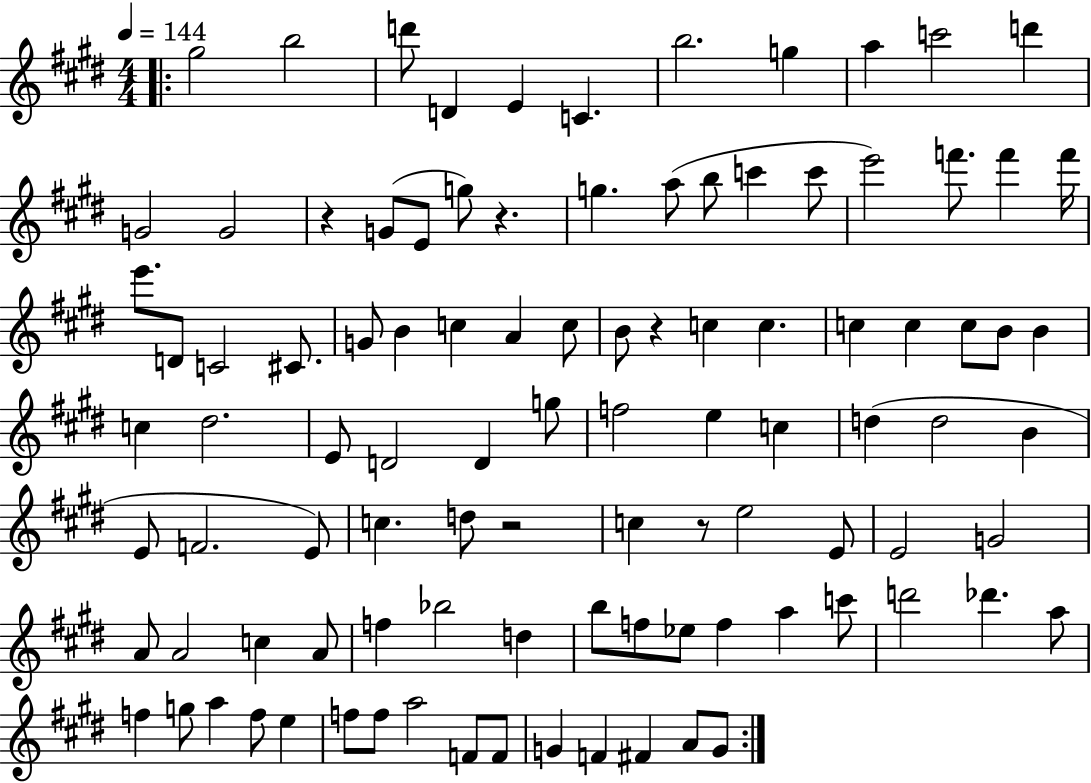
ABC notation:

X:1
T:
M:4/4
L:1/8
Q:1/4=144
K:E
|: g4 b4 | =d' =D2 E2 =C3 | b6 =g2 | a2 =c'4 =d'2 |
=G4 =G4 | z2 (=G E =g) z3 | =g3 (a b =c'2 =c' | e'4) =f'3/2 =f'2 =f'/2 |
e'3/2 =D =C4 ^C3/2 | =G B2 =c2 A2 =c | B z2 =c2 =c3 | =c2 =c2 =c B B2 |
=c2 d6 | E =D4 =D2 =g | =f4 e2 =c2 | (=d2 =d4 B2 |
E =F6 E) | =c3 =d z4 | =c2 z e4 E | E4 =G4 |
A A4 =c2 A | =f2 _b4 =d2 | b =f _e =f2 a2 =c' | =d'4 _d'3 a |
=f2 =g a2 =f e2 | =f =f a4 =F =F | =G2 =F2 ^F2 A =G :|